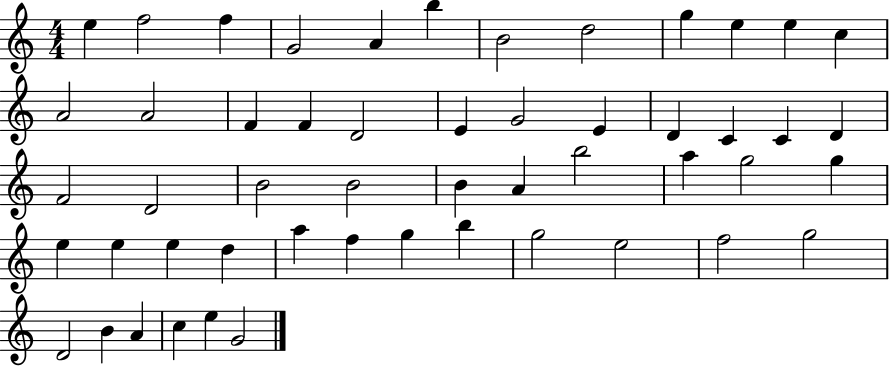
E5/q F5/h F5/q G4/h A4/q B5/q B4/h D5/h G5/q E5/q E5/q C5/q A4/h A4/h F4/q F4/q D4/h E4/q G4/h E4/q D4/q C4/q C4/q D4/q F4/h D4/h B4/h B4/h B4/q A4/q B5/h A5/q G5/h G5/q E5/q E5/q E5/q D5/q A5/q F5/q G5/q B5/q G5/h E5/h F5/h G5/h D4/h B4/q A4/q C5/q E5/q G4/h